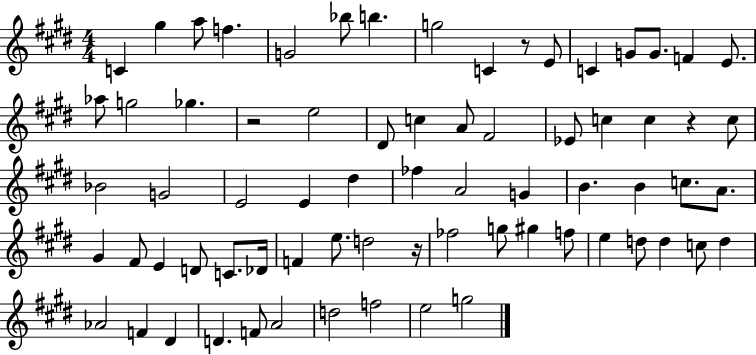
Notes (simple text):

C4/q G#5/q A5/e F5/q. G4/h Bb5/e B5/q. G5/h C4/q R/e E4/e C4/q G4/e G4/e. F4/q E4/e. Ab5/e G5/h Gb5/q. R/h E5/h D#4/e C5/q A4/e F#4/h Eb4/e C5/q C5/q R/q C5/e Bb4/h G4/h E4/h E4/q D#5/q Fb5/q A4/h G4/q B4/q. B4/q C5/e. A4/e. G#4/q F#4/e E4/q D4/e C4/e. Db4/s F4/q E5/e. D5/h R/s Fb5/h G5/e G#5/q F5/e E5/q D5/e D5/q C5/e D5/q Ab4/h F4/q D#4/q D4/q. F4/e A4/h D5/h F5/h E5/h G5/h